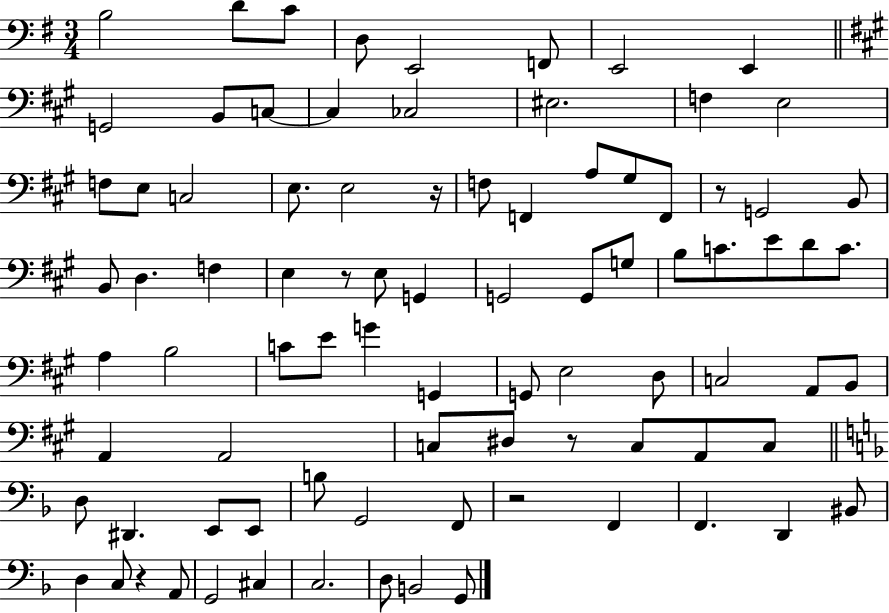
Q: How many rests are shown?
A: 6